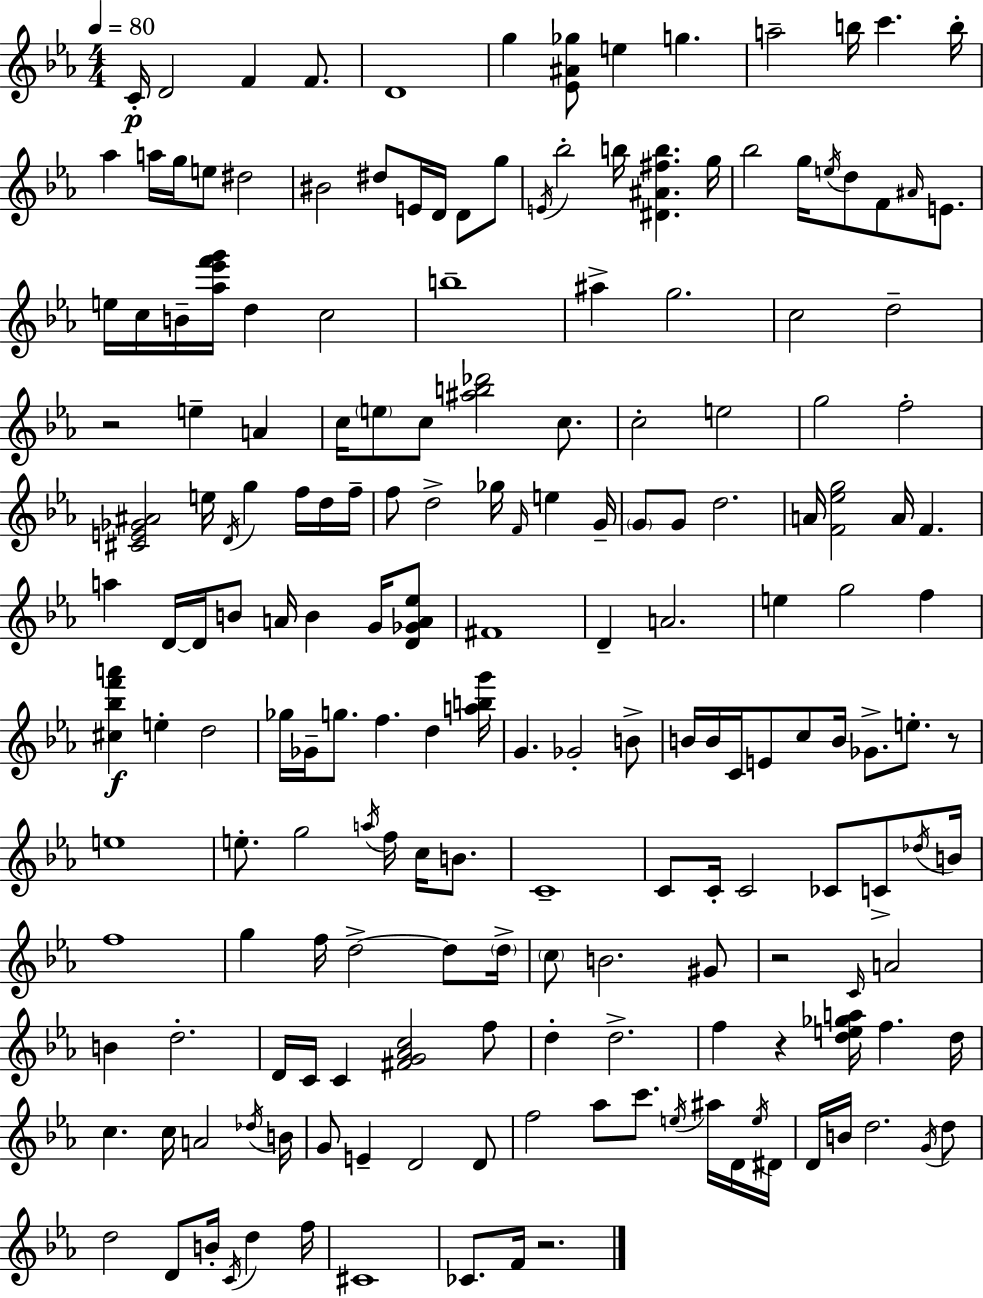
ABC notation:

X:1
T:
M:4/4
L:1/8
Q:1/4=80
K:Cm
!p!.C/2 D4 F2 F3/2 | D8 | g2 [E^A_g] =e2 =g3 | !tenuto!=a4 =b/2 c'3 .=b/2 |
a2 =a/2 g/2 =e ^d4 | ^B4 ^d =E/2 =D/2 =D g | {/=E/2} .b4 =b/2 [^D^A^f=b]3 g/2 | b4 g/2 {/=e/2} d F {^A/2} =E3/2 |
=e/2 c/2 !tenuto!=B/2 [a_e'f'g']/2 d2 c4 | !tenuto!=b8 | !accent!^a2 g6 | c4 !tenuto!d4 |
z4 !tenuto!=e2 =A2 | c/2 =e c [^a=b_d']4 c3/2 | .c4 =e4 | g4 .f4 |
[^C=E_G^A]4 =e/2 {/D/2} =g2 f/2 d/2 !tenuto!f/2 | f !accent!d4 _g/2 {F/2} =e2 !tenuto!=G/2 | G G d6 | =A/2 [Feg]4 =A/2 F3 |
=a2 D/2- D/2 =B =A/2 =B2 G/2 [D_G=Ae] | ^F8 | !tenuto!D2 =A6 | =e2 g4 f2 |
!f![^cbf'=a']2 .=e2 d4 | _g/2 !tenuto!_G/2 =g3/2 f3 d2 [=a=b=g']/2 | G3 ._G4 !accent!=B | =B/2 =B/2 C/2 =E c =B/2 !accent!_G3/2 .=e3/2 z |
=e8 | .=e3/2 g4 {/=a/2} f/2 c/2 =B3/2 | !tenuto!C8 | C .C/2 C4 _C !accent!=C {/_d/2} =B/2 |
f8 | g2 f/2 !accent!d4- d !accent!d/2 | c =B6 ^G | z4 {C/2} =A4 |
=B2 .d6 | D/2 C/2 C2 [^FGAc]4 =f | .d2 !accent!d6 | f2 z2 [d=e_g=a]/2 f3 d/2 |
c3 c/2 =A4 {/_d/2} =B/2 | G !tenuto!=E2 D4 D | f4 a c'3/2 {/=e/2} ^a/2 D/2 {/=e/2} ^D/2 | D/2 =B/2 d6 {/G/2} d |
d4 D .=B/2 {/C/2} d2 f/2 | ^C8 | _C3/2 F/2 z6 |]